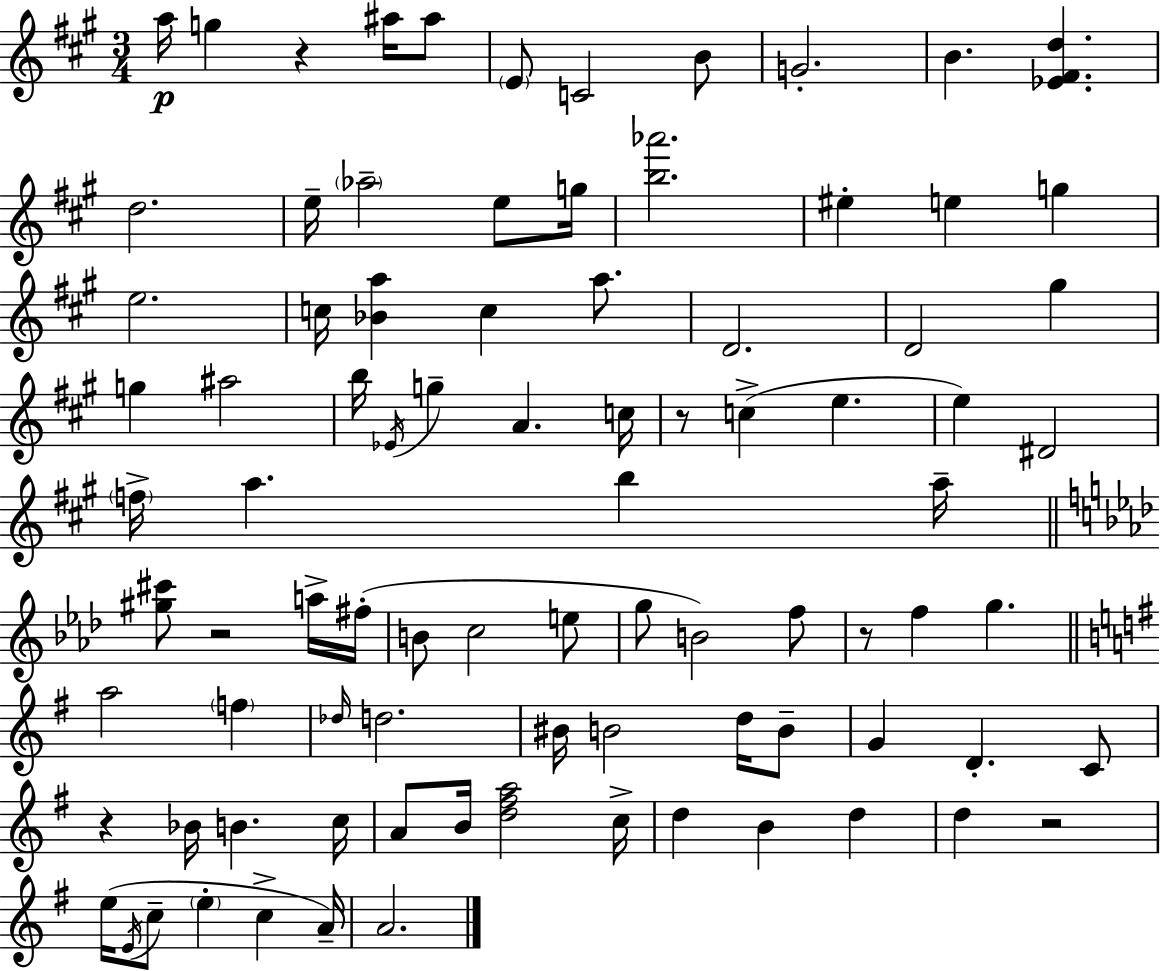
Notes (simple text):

A5/s G5/q R/q A#5/s A#5/e E4/e C4/h B4/e G4/h. B4/q. [Eb4,F#4,D5]/q. D5/h. E5/s Ab5/h E5/e G5/s [B5,Ab6]/h. E#5/q E5/q G5/q E5/h. C5/s [Bb4,A5]/q C5/q A5/e. D4/h. D4/h G#5/q G5/q A#5/h B5/s {Eb4/s} G5/q A4/q. C5/s R/e C5/q E5/q. E5/q D#4/h F5/s A5/q. B5/q A5/s [G#5,C#6]/e R/h A5/s F#5/s B4/e C5/h E5/e G5/e B4/h F5/e R/e F5/q G5/q. A5/h F5/q {Db5/s} D5/h. B#4/s B4/h D5/s B4/e G4/q D4/q. C4/e R/q Bb4/s B4/q. C5/s A4/e B4/s [D5,F#5,A5]/h C5/s D5/q B4/q D5/q D5/q R/h E5/s {E4/s} C5/e E5/q C5/q A4/s A4/h.